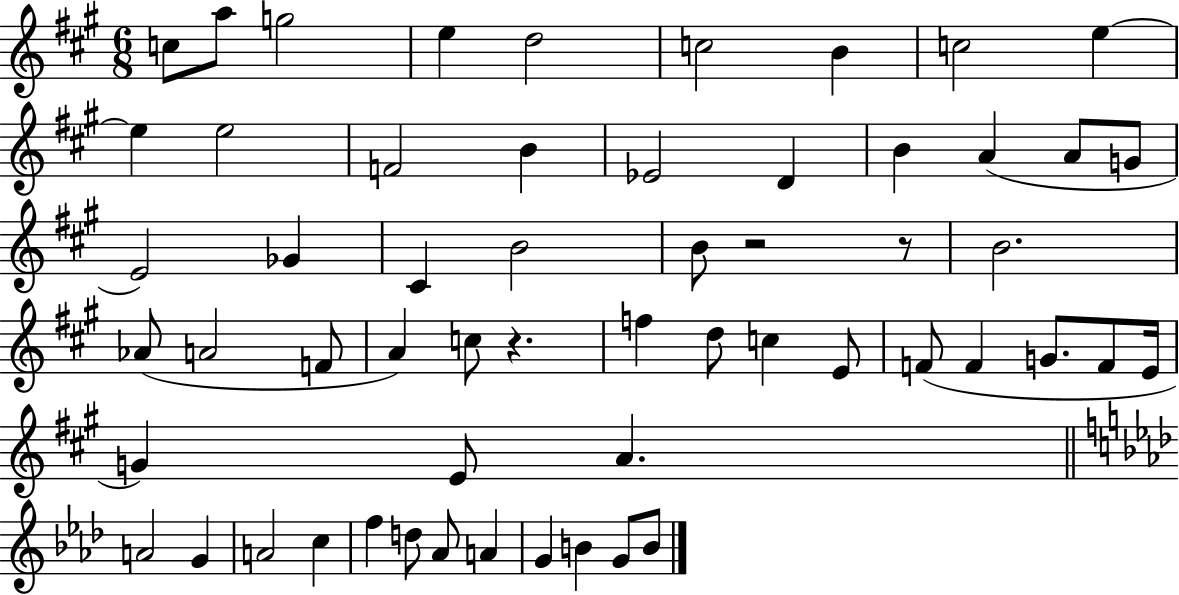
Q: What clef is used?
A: treble